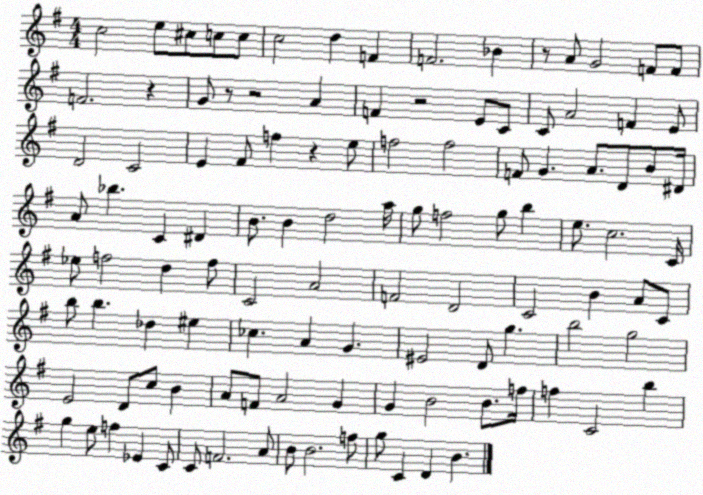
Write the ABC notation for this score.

X:1
T:
M:4/4
L:1/8
K:G
c4 e ^c =c =c | c4 d2 =F2 | =F6 _B2 | z A G4 =F =F |
=F6 z2 | G z z4 A2 | =F2 z4 E C | C A4 =F2 E |
D4 C4 | E2 F =f2 z2 e | =f4 =f4 | =F G3 A3/2 D B ^D/2 |
A _b3 C2 ^D2 | B3/2 B2 d4 a/2 | g =f4 g b2 | e3/2 c6 C/2 |
_e =f4 d2 =f | C4 A4 | =F4 D4 | C4 B2 A C |
b b3 _d2 ^e2 | _c3 A2 G3 | ^E4 D g3 | b4 g4 |
E4 D c B2 | A =F A4 G2 | G2 B4 B3/2 =f/2 | =f2 C4 b2 |
g2 e =f2 _E2 C | C =F6 A | B B6 =f | g C2 D2 B3 |]